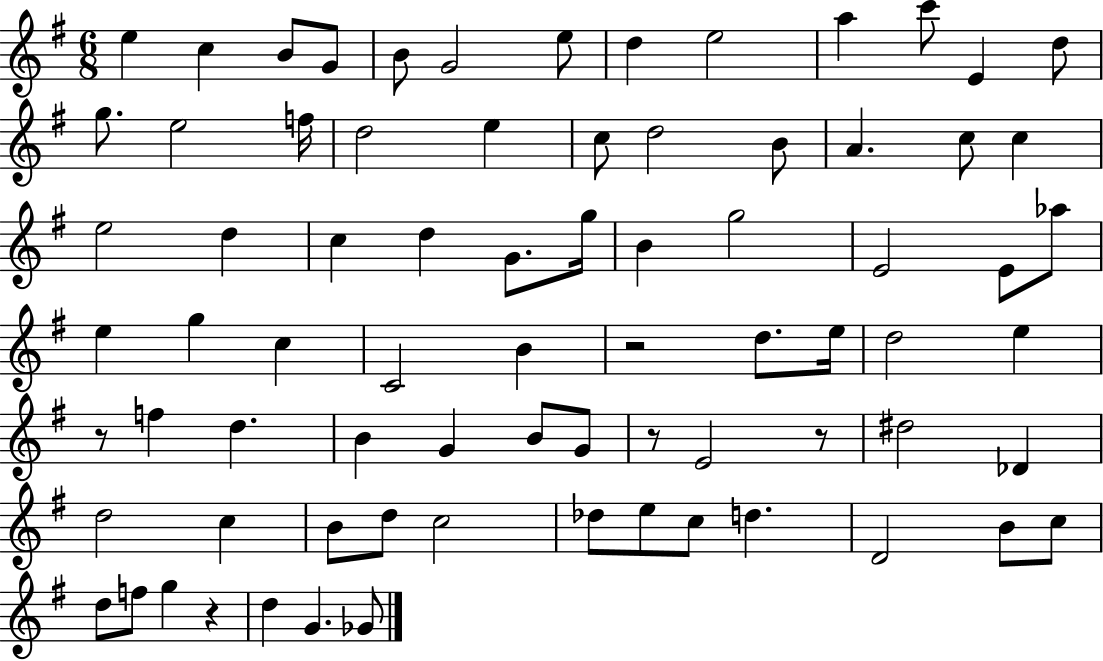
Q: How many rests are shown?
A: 5